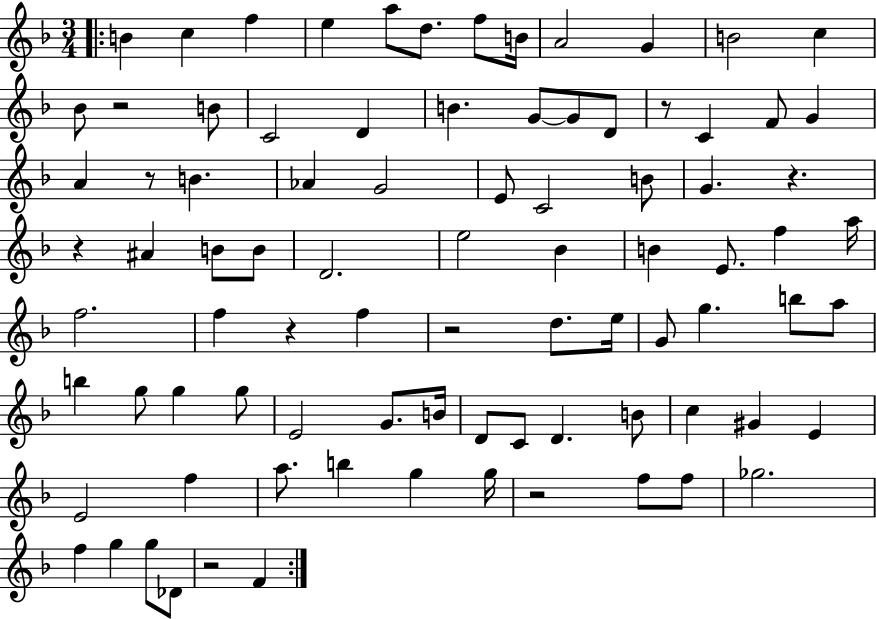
{
  \clef treble
  \numericTimeSignature
  \time 3/4
  \key f \major
  \repeat volta 2 { \bar ".|:" b'4 c''4 f''4 | e''4 a''8 d''8. f''8 b'16 | a'2 g'4 | b'2 c''4 | \break bes'8 r2 b'8 | c'2 d'4 | b'4. g'8~ g'8 d'8 | r8 c'4 f'8 g'4 | \break a'4 r8 b'4. | aes'4 g'2 | e'8 c'2 b'8 | g'4. r4. | \break r4 ais'4 b'8 b'8 | d'2. | e''2 bes'4 | b'4 e'8. f''4 a''16 | \break f''2. | f''4 r4 f''4 | r2 d''8. e''16 | g'8 g''4. b''8 a''8 | \break b''4 g''8 g''4 g''8 | e'2 g'8. b'16 | d'8 c'8 d'4. b'8 | c''4 gis'4 e'4 | \break e'2 f''4 | a''8. b''4 g''4 g''16 | r2 f''8 f''8 | ges''2. | \break f''4 g''4 g''8 des'8 | r2 f'4 | }
}